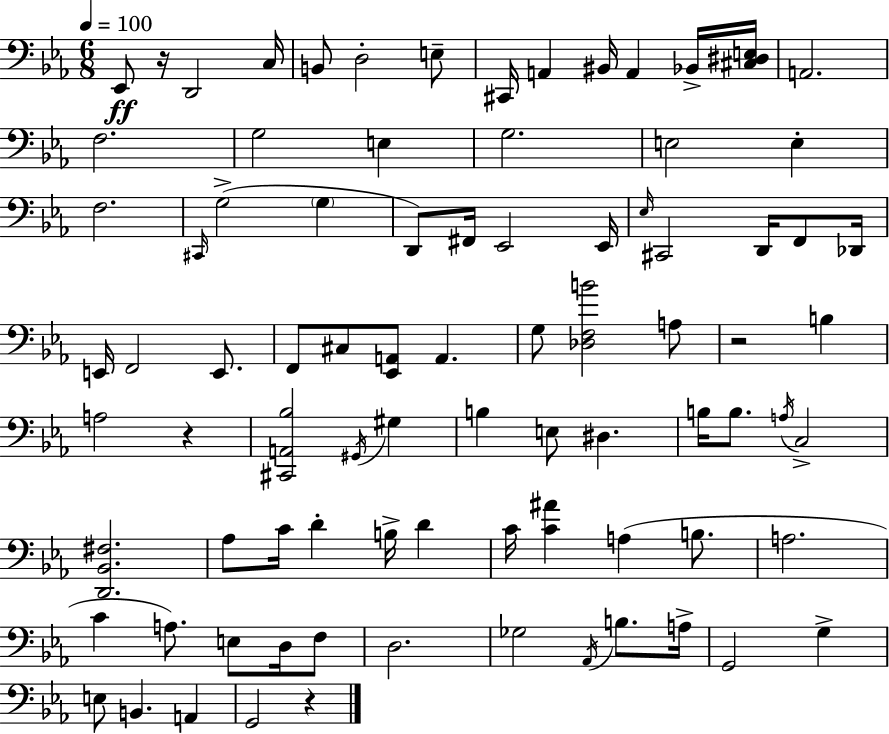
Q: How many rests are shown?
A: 4